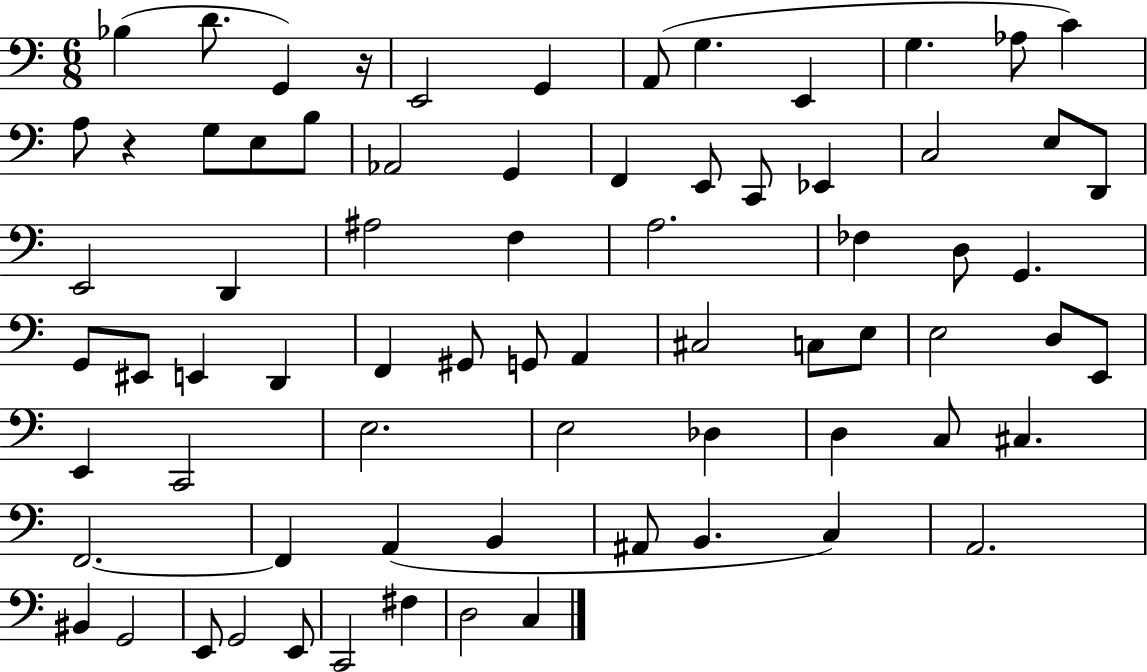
Bb3/q D4/e. G2/q R/s E2/h G2/q A2/e G3/q. E2/q G3/q. Ab3/e C4/q A3/e R/q G3/e E3/e B3/e Ab2/h G2/q F2/q E2/e C2/e Eb2/q C3/h E3/e D2/e E2/h D2/q A#3/h F3/q A3/h. Fb3/q D3/e G2/q. G2/e E#2/e E2/q D2/q F2/q G#2/e G2/e A2/q C#3/h C3/e E3/e E3/h D3/e E2/e E2/q C2/h E3/h. E3/h Db3/q D3/q C3/e C#3/q. F2/h. F2/q A2/q B2/q A#2/e B2/q. C3/q A2/h. B#2/q G2/h E2/e G2/h E2/e C2/h F#3/q D3/h C3/q